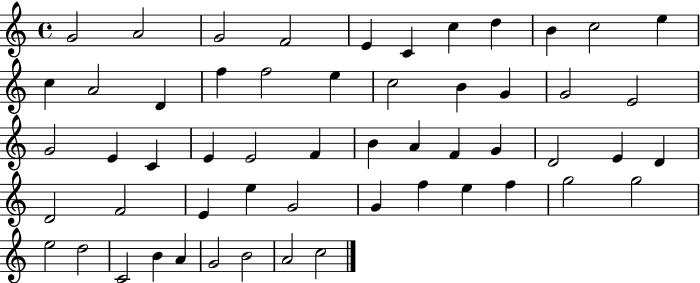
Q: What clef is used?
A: treble